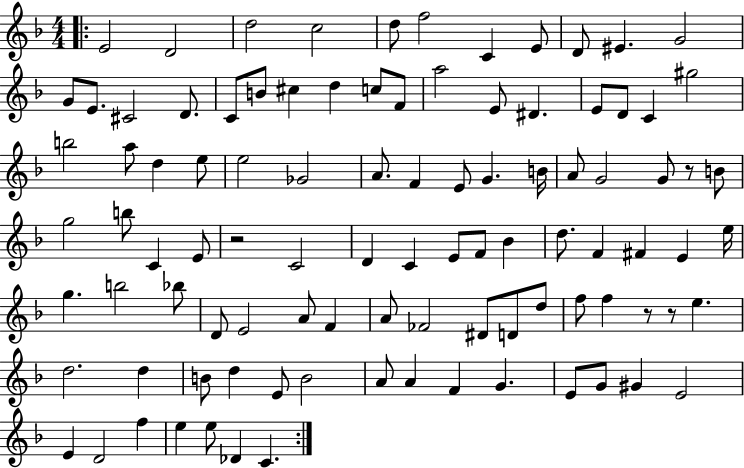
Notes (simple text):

E4/h D4/h D5/h C5/h D5/e F5/h C4/q E4/e D4/e E#4/q. G4/h G4/e E4/e. C#4/h D4/e. C4/e B4/e C#5/q D5/q C5/e F4/e A5/h E4/e D#4/q. E4/e D4/e C4/q G#5/h B5/h A5/e D5/q E5/e E5/h Gb4/h A4/e. F4/q E4/e G4/q. B4/s A4/e G4/h G4/e R/e B4/e G5/h B5/e C4/q E4/e R/h C4/h D4/q C4/q E4/e F4/e Bb4/q D5/e. F4/q F#4/q E4/q E5/s G5/q. B5/h Bb5/e D4/e E4/h A4/e F4/q A4/e Fb4/h D#4/e D4/e D5/e F5/e F5/q R/e R/e E5/q. D5/h. D5/q B4/e D5/q E4/e B4/h A4/e A4/q F4/q G4/q. E4/e G4/e G#4/q E4/h E4/q D4/h F5/q E5/q E5/e Db4/q C4/q.